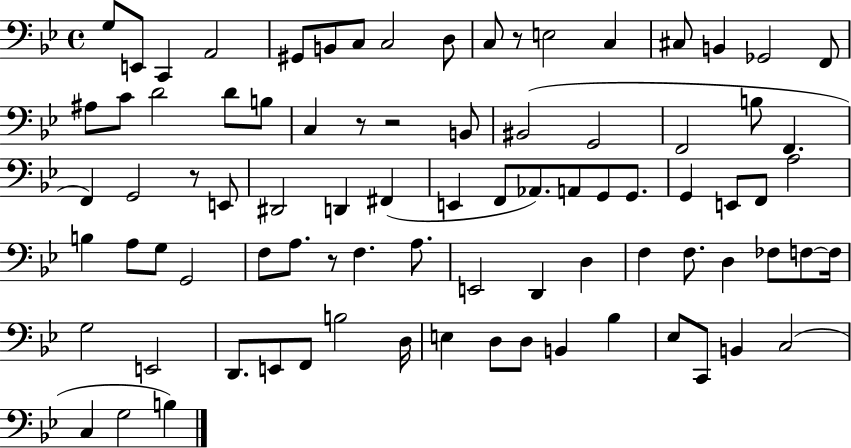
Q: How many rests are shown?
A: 5